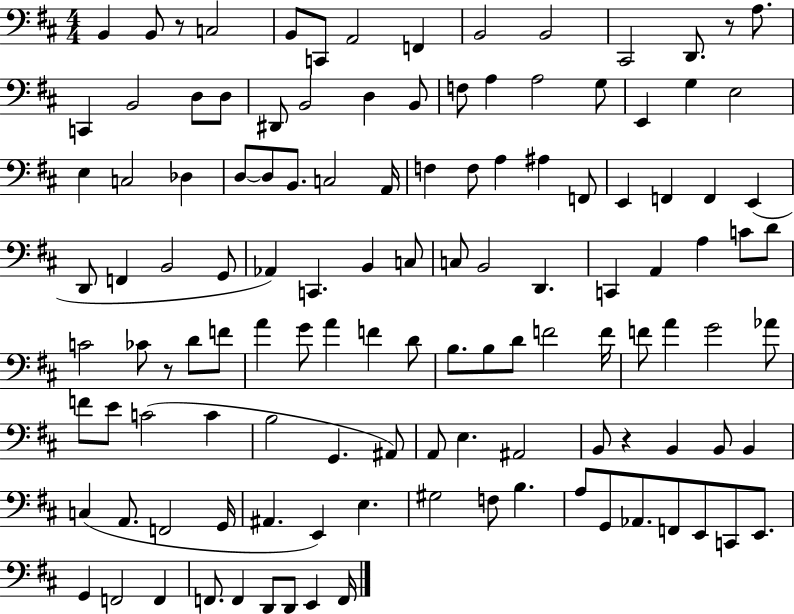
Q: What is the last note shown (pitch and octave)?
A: F2